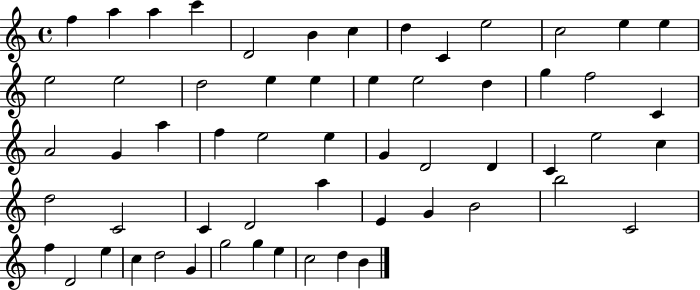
F5/q A5/q A5/q C6/q D4/h B4/q C5/q D5/q C4/q E5/h C5/h E5/q E5/q E5/h E5/h D5/h E5/q E5/q E5/q E5/h D5/q G5/q F5/h C4/q A4/h G4/q A5/q F5/q E5/h E5/q G4/q D4/h D4/q C4/q E5/h C5/q D5/h C4/h C4/q D4/h A5/q E4/q G4/q B4/h B5/h C4/h F5/q D4/h E5/q C5/q D5/h G4/q G5/h G5/q E5/q C5/h D5/q B4/q